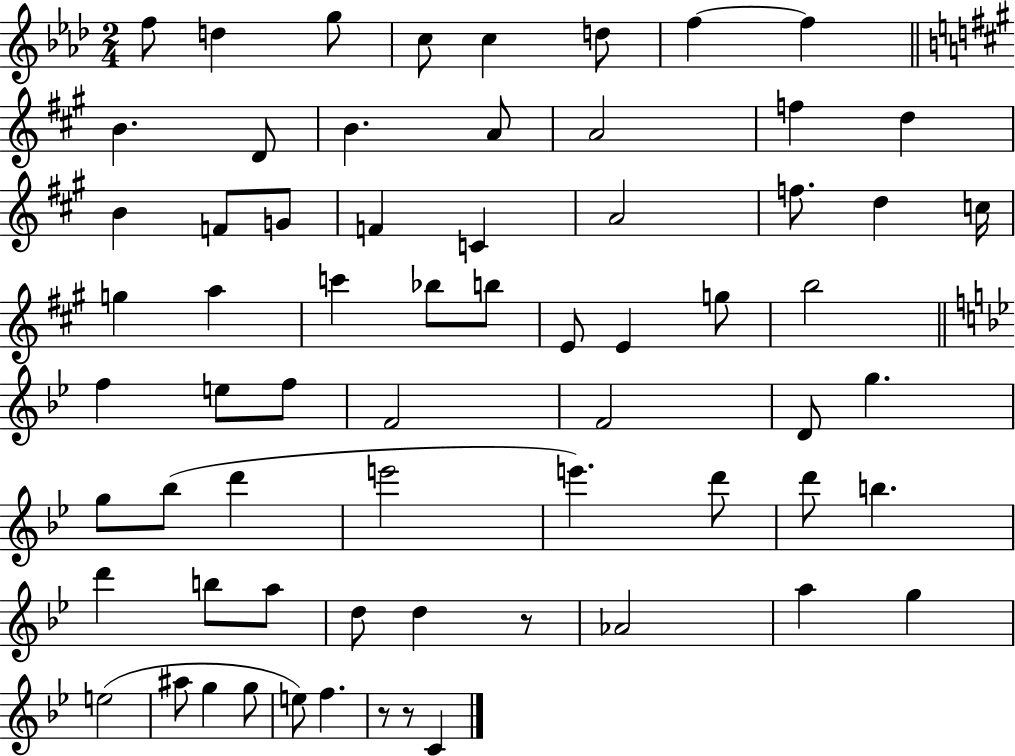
F5/e D5/q G5/e C5/e C5/q D5/e F5/q F5/q B4/q. D4/e B4/q. A4/e A4/h F5/q D5/q B4/q F4/e G4/e F4/q C4/q A4/h F5/e. D5/q C5/s G5/q A5/q C6/q Bb5/e B5/e E4/e E4/q G5/e B5/h F5/q E5/e F5/e F4/h F4/h D4/e G5/q. G5/e Bb5/e D6/q E6/h E6/q. D6/e D6/e B5/q. D6/q B5/e A5/e D5/e D5/q R/e Ab4/h A5/q G5/q E5/h A#5/e G5/q G5/e E5/e F5/q. R/e R/e C4/q